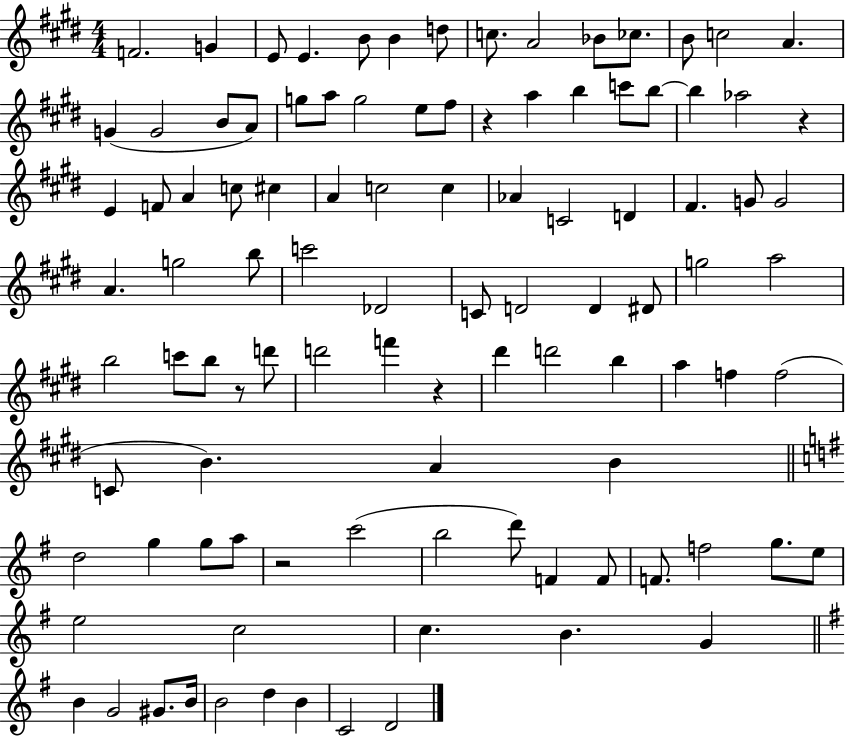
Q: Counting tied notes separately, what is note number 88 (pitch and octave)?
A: G4